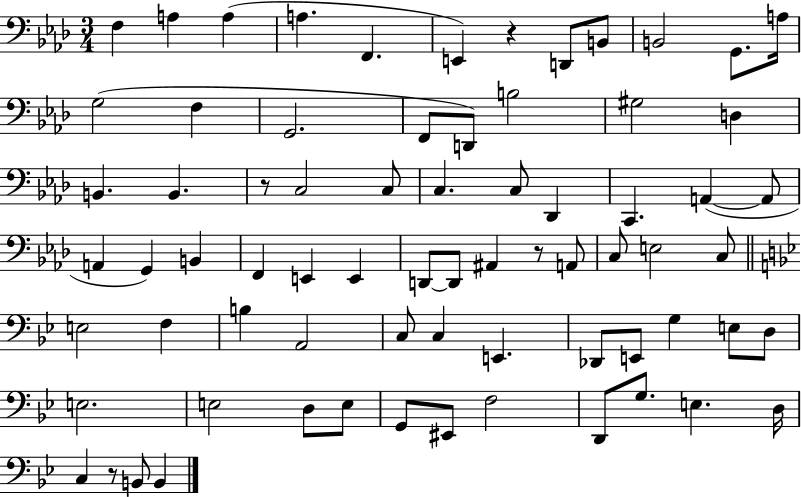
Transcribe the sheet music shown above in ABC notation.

X:1
T:
M:3/4
L:1/8
K:Ab clef=bass
F,2 =A,2 (=A,2 | =A,3 F,,3 | =E,,2) z2 =D,, =B,, | =B,,4 G,,3/2 =A,/2 |
(G,4 F,2 | G,,6 | F,, =D,,) =B,4 | ^G,4 =D,2 |
=B,,3 =B,,3 | z C,4 C, | C,3 C, D,,2 | C,,3 (=A,,2- =A,, |
=A,,2 G,,2) =B,,2 | F,,2 =E,,2 =E,,2 | =D,,- =D,, ^A,,2 z =A,, | C, =E,4 C, ||
K:Bb clef=bass
=E,4 F,2 | =B,2 A,,4 | C, C,2 =E,,3 | _D,, =E,, G,2 =E, =D, |
=E,6 | =E,4 D, =E, | G,, ^E,, F,4 | D,, G,3/2 =E,3 D,/2 |
C,2 z =B,, =B,,2 |]